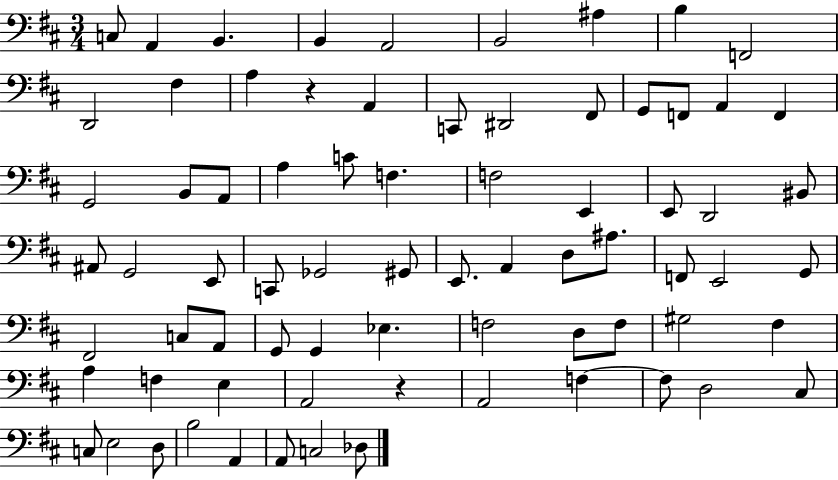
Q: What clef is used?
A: bass